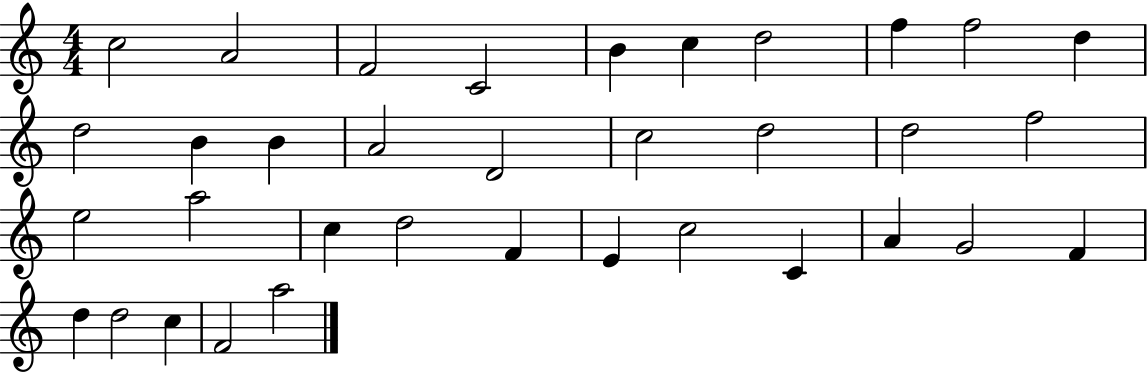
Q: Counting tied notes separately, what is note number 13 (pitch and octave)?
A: B4